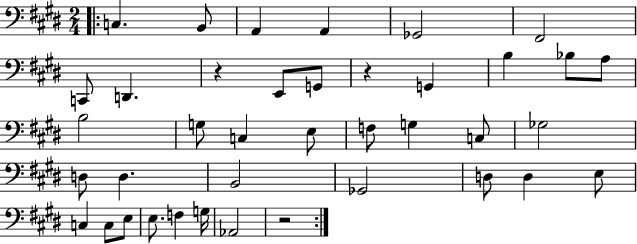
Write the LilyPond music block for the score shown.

{
  \clef bass
  \numericTimeSignature
  \time 2/4
  \key e \major
  \repeat volta 2 { \bar ".|:" c4. b,8 | a,4 a,4 | ges,2 | fis,2 | \break c,8 d,4. | r4 e,8 g,8 | r4 g,4 | b4 bes8 a8 | \break b2 | g8 c4 e8 | f8 g4 c8 | ges2 | \break d8 d4. | b,2 | ges,2 | d8 d4 e8 | \break c4 c8 e8 | e8. f4 g16 | aes,2 | r2 | \break }
}